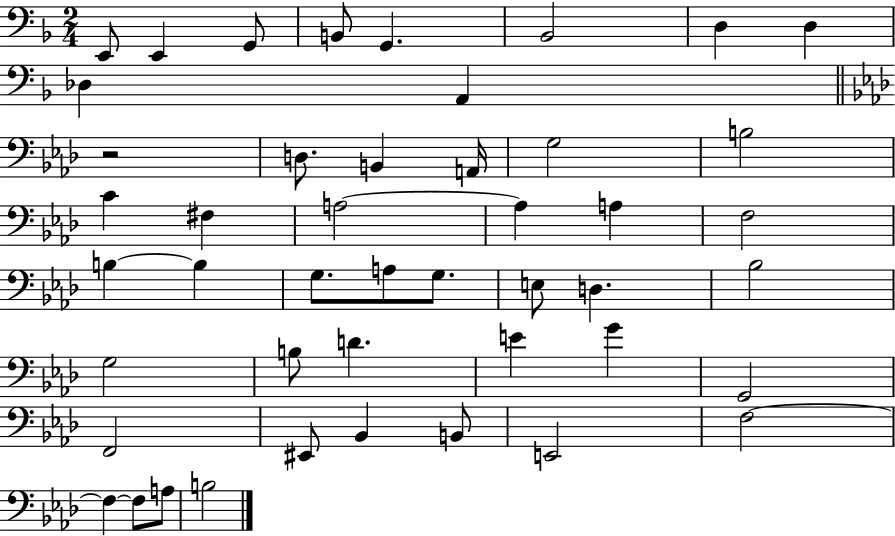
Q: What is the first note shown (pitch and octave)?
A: E2